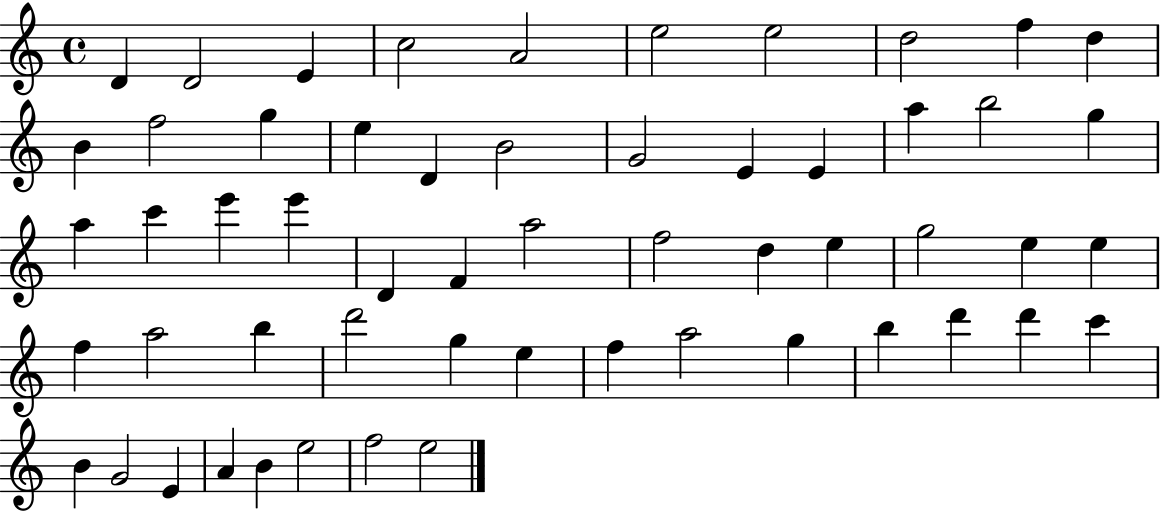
D4/q D4/h E4/q C5/h A4/h E5/h E5/h D5/h F5/q D5/q B4/q F5/h G5/q E5/q D4/q B4/h G4/h E4/q E4/q A5/q B5/h G5/q A5/q C6/q E6/q E6/q D4/q F4/q A5/h F5/h D5/q E5/q G5/h E5/q E5/q F5/q A5/h B5/q D6/h G5/q E5/q F5/q A5/h G5/q B5/q D6/q D6/q C6/q B4/q G4/h E4/q A4/q B4/q E5/h F5/h E5/h